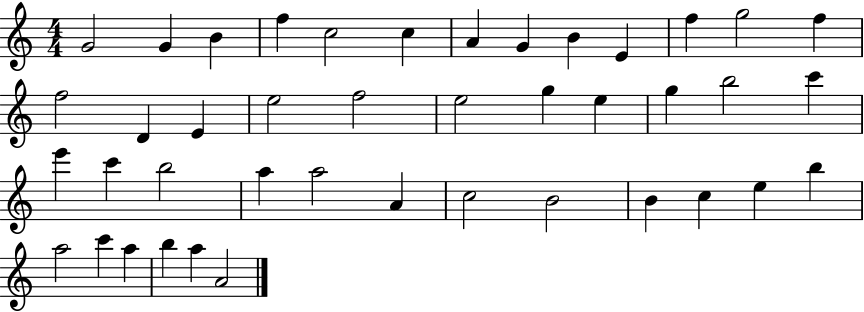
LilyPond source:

{
  \clef treble
  \numericTimeSignature
  \time 4/4
  \key c \major
  g'2 g'4 b'4 | f''4 c''2 c''4 | a'4 g'4 b'4 e'4 | f''4 g''2 f''4 | \break f''2 d'4 e'4 | e''2 f''2 | e''2 g''4 e''4 | g''4 b''2 c'''4 | \break e'''4 c'''4 b''2 | a''4 a''2 a'4 | c''2 b'2 | b'4 c''4 e''4 b''4 | \break a''2 c'''4 a''4 | b''4 a''4 a'2 | \bar "|."
}